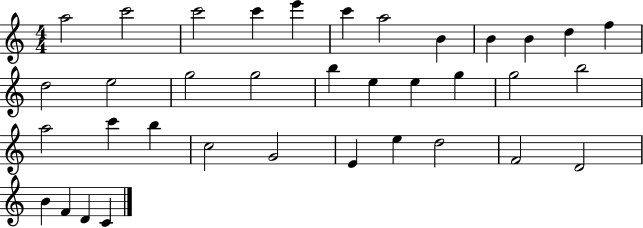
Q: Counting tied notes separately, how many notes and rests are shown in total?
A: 36